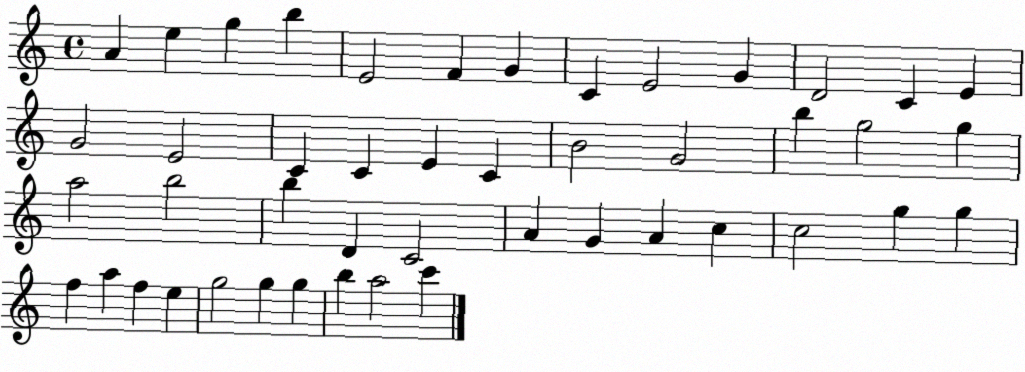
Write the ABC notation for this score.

X:1
T:
M:C
L:1/8
K:C
A2 e2 g2 b2 | E4 F2 G2 | C2 E4 G2 | D4 C2 E2 |
G4 E4 | C2 C2 E2 C2 | B4 G4 | b2 g4 g2 |
a4 b4 | b2 D2 C4 | A2 G2 A2 c2 | c4 g2 g2 |
f2 a2 f2 e2 | g4 g2 g2 | b2 a4 c'2 |]